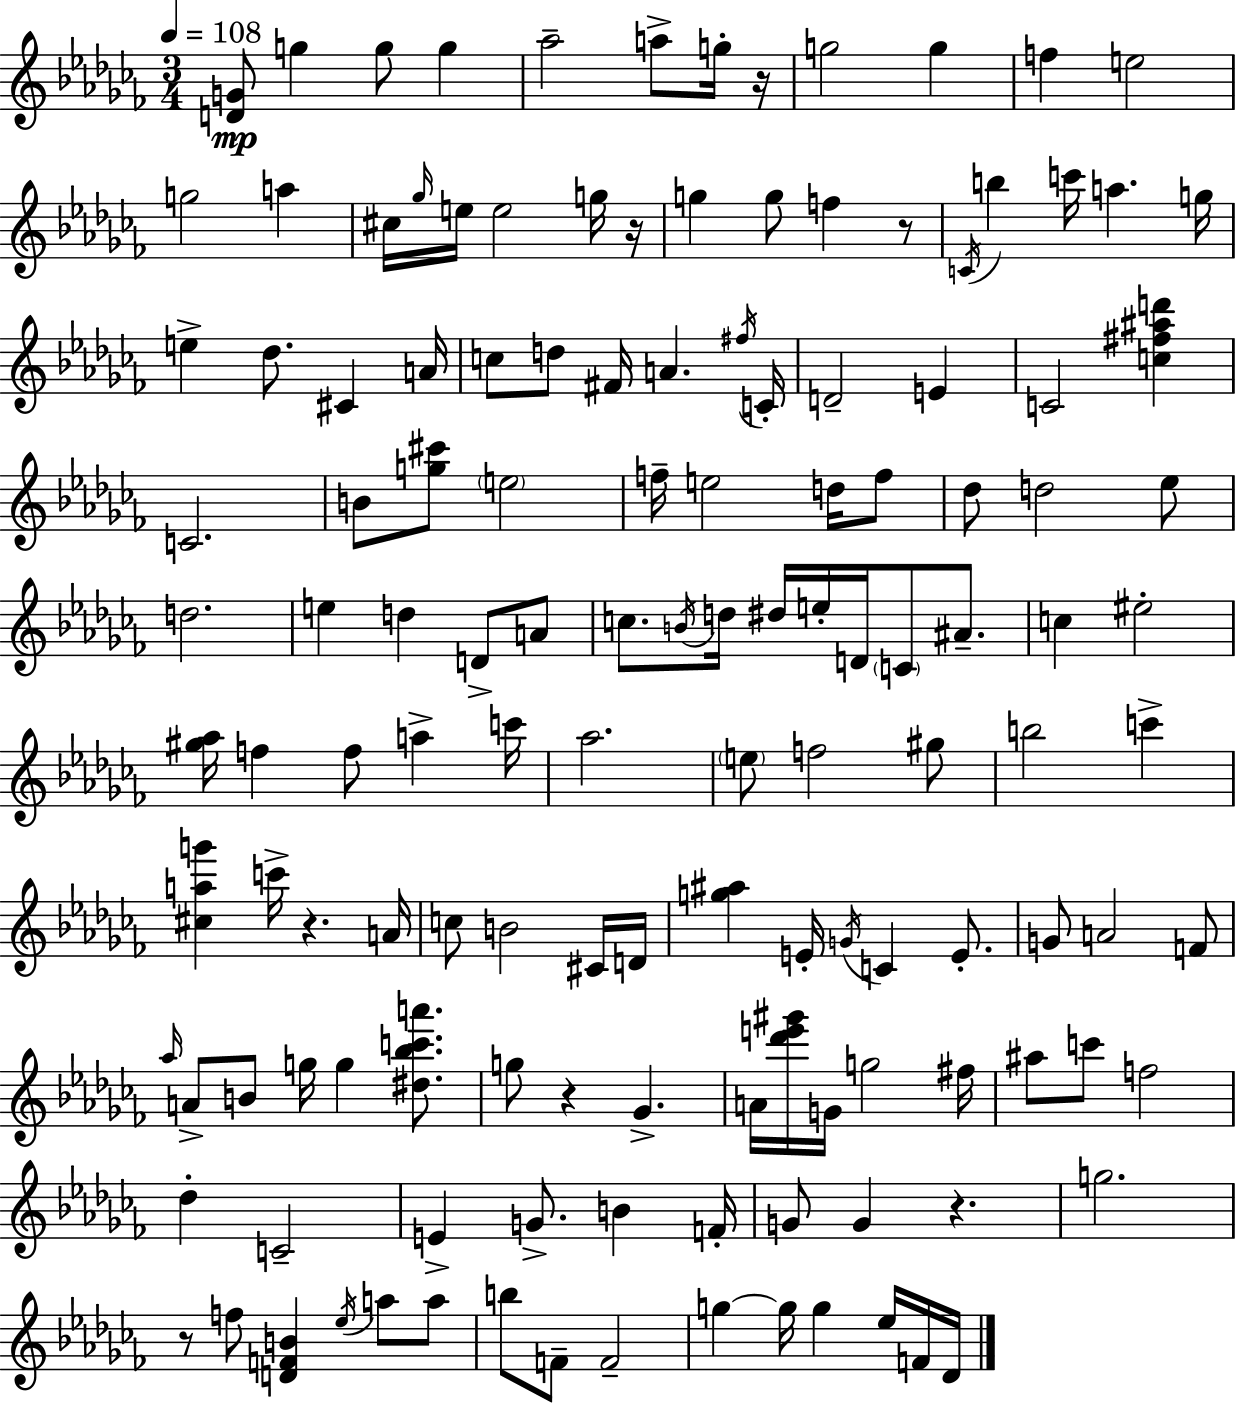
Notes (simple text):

[D4,G4]/e G5/q G5/e G5/q Ab5/h A5/e G5/s R/s G5/h G5/q F5/q E5/h G5/h A5/q C#5/s {Gb5/s} E5/s E5/h G5/s R/s G5/q G5/e F5/q R/e {C4/s} B5/q C6/s A5/q. G5/s E5/q Db5/e. C#4/q A4/s C5/e D5/e F#4/s A4/q. {F#5/s} C4/s D4/h E4/q C4/h [C5,F#5,A#5,D6]/q C4/h. B4/e [G5,C#6]/e E5/h F5/s E5/h D5/s F5/e Db5/e D5/h Eb5/e D5/h. E5/q D5/q D4/e A4/e C5/e. {B4/s} D5/s D#5/s E5/s D4/s C4/e A#4/e. C5/q E#5/h [G#5,Ab5]/s F5/q F5/e A5/q C6/s Ab5/h. E5/e F5/h G#5/e B5/h C6/q [C#5,A5,G6]/q C6/s R/q. A4/s C5/e B4/h C#4/s D4/s [G5,A#5]/q E4/s {G4/s} C4/q E4/e. G4/e A4/h F4/e {Ab5/s} A4/e B4/e G5/s G5/q [D#5,Bb5,C6,A6]/e. G5/e R/q Gb4/q. A4/s [Db6,E6,G#6]/s G4/s G5/h F#5/s A#5/e C6/e F5/h Db5/q C4/h E4/q G4/e. B4/q F4/s G4/e G4/q R/q. G5/h. R/e F5/e [D4,F4,B4]/q {Eb5/s} A5/e A5/e B5/e F4/e F4/h G5/q G5/s G5/q Eb5/s F4/s Db4/s